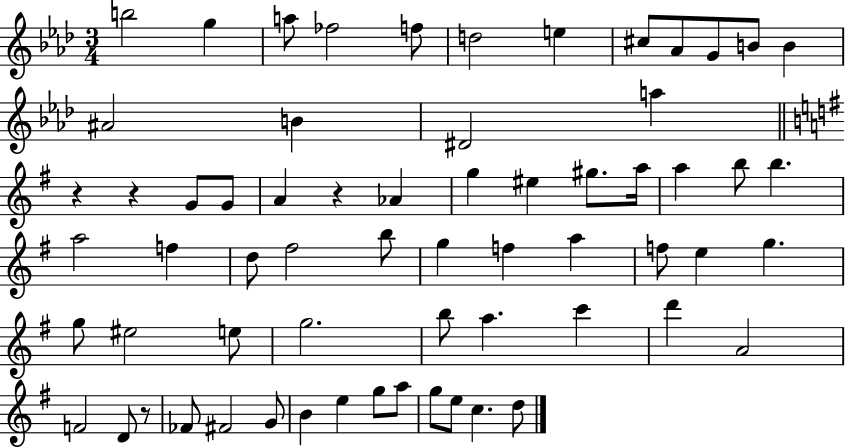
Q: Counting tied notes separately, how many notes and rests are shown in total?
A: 64